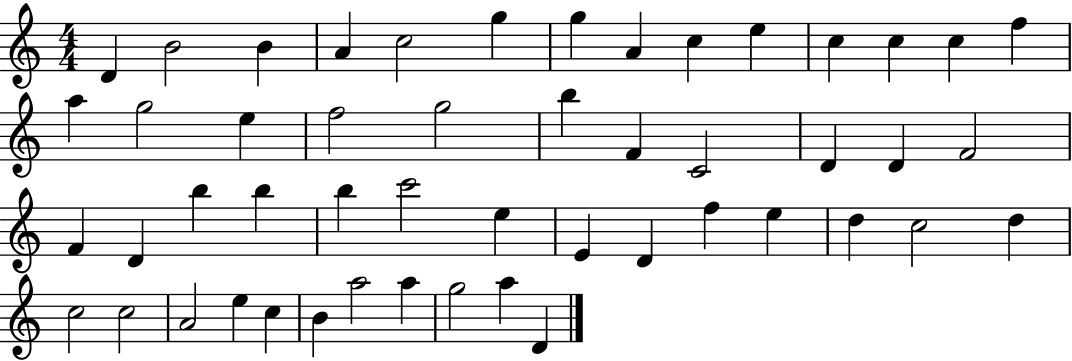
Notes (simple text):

D4/q B4/h B4/q A4/q C5/h G5/q G5/q A4/q C5/q E5/q C5/q C5/q C5/q F5/q A5/q G5/h E5/q F5/h G5/h B5/q F4/q C4/h D4/q D4/q F4/h F4/q D4/q B5/q B5/q B5/q C6/h E5/q E4/q D4/q F5/q E5/q D5/q C5/h D5/q C5/h C5/h A4/h E5/q C5/q B4/q A5/h A5/q G5/h A5/q D4/q